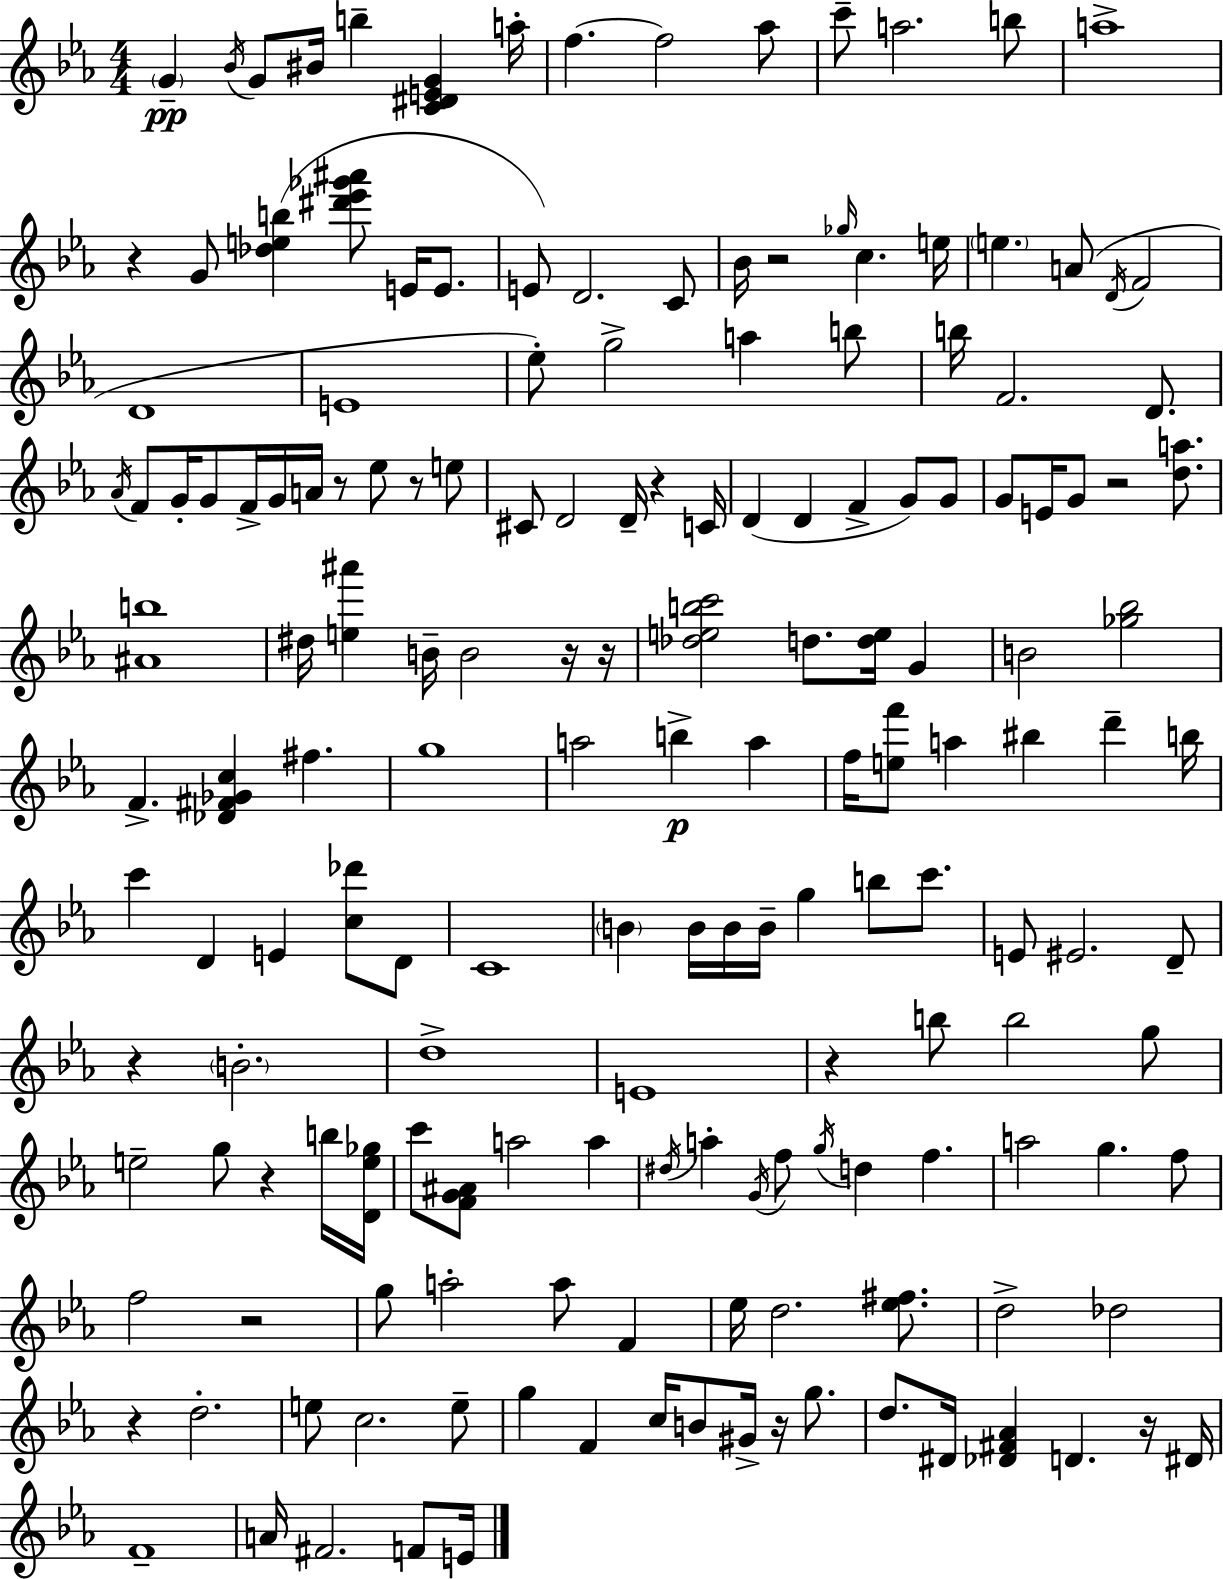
{
  \clef treble
  \numericTimeSignature
  \time 4/4
  \key c \minor
  \parenthesize g'4--\pp \acciaccatura { bes'16 } g'8 bis'16 b''4-- <c' dis' e' g'>4 a''16-. | f''4.~ f''2 aes''8 | c'''8-- a''2. b''8 | a''1-> | \break r4 g'8 <des'' e'' b''>4( <dis''' ees''' ges''' ais'''>8 e'16 e'8. | e'8) d'2. c'8 | bes'16 r2 \grace { ges''16 } c''4. e''16 | \parenthesize e''4. a'8( \acciaccatura { d'16 } f'2 | \break d'1 | e'1 | ees''8-.) g''2-> a''4 b''8 | b''16 f'2. d'8. | \break \acciaccatura { aes'16 } f'8 g'16-. g'8 f'16-> g'16 a'16 r8 ees''8 r8 e''8 | cis'8 d'2 d'16-- r4 c'16 | d'4( d'4 f'4-> g'8) g'8 | g'8 e'16 g'8 r2 <d'' a''>8. | \break <ais' b''>1 | dis''16 <e'' ais'''>4 b'16-- b'2 r16 r16 | <des'' e'' b'' c'''>2 d''8. <d'' e''>16 g'4 | b'2 <ges'' bes''>2 | \break f'4.-> <des' fis' ges' c''>4 fis''4. | g''1 | a''2 b''4->\p a''4 | f''16 <e'' f'''>8 a''4 bis''4 d'''4-- b''16 | \break c'''4 d'4 e'4 <c'' des'''>8 d'8 | c'1 | \parenthesize b'4 b'16 b'16 b'16-- g''4 b''8 c'''8. | e'8 eis'2. d'8-- | \break r4 \parenthesize b'2.-. | d''1-> | e'1 | r4 b''8 b''2 g''8 | \break e''2-- g''8 r4 b''16 <d' e'' ges''>16 | c'''8 <f' g' ais'>8 a''2 a''4 | \acciaccatura { dis''16 } a''4-. \acciaccatura { g'16 } f''8 \acciaccatura { g''16 } d''4 f''4. | a''2 g''4. f''8 | \break f''2 r2 | g''8 a''2-. a''8 f'4 | ees''16 d''2. <ees'' fis''>8. | d''2-> des''2 | \break r4 d''2.-. | e''8 c''2. e''8-- | g''4 f'4 c''16 b'8 gis'16-> r16 g''8. | d''8. dis'16 <des' fis' aes'>4 d'4. r16 dis'16 | \break f'1-- | a'16 fis'2. f'8 e'16 | \bar "|."
}